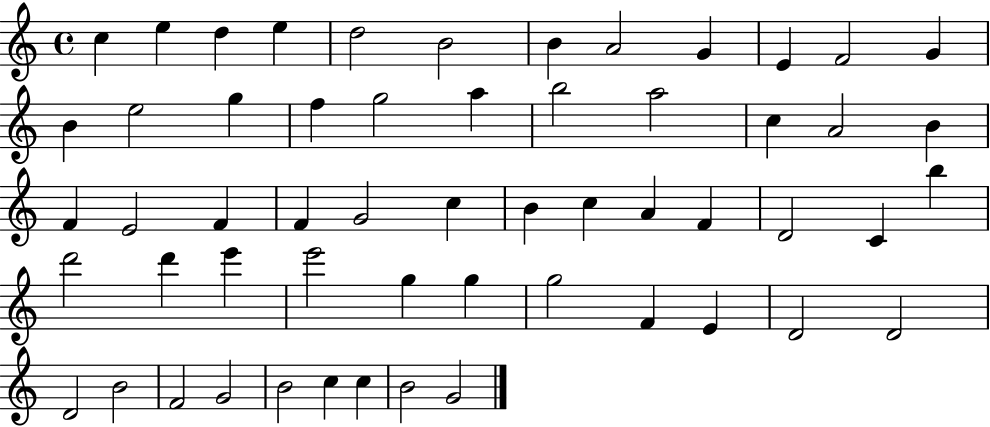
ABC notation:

X:1
T:
M:C
L:1/8
K:C
c2 e2 d2 e2 | d4 B4 | B2 A4 G2 | E2 F4 G2 |
B2 e4 g2 | f2 g4 a2 | b4 a4 | c2 A4 B2 |
F2 E4 F2 | F2 G4 c2 | B2 c2 A2 F2 | D4 C2 b2 |
d'4 d'2 e'2 | e'4 g2 g2 | g4 F2 E2 | D4 D4 |
D4 B4 | F4 G4 | B4 c2 c2 | B4 G4 |]